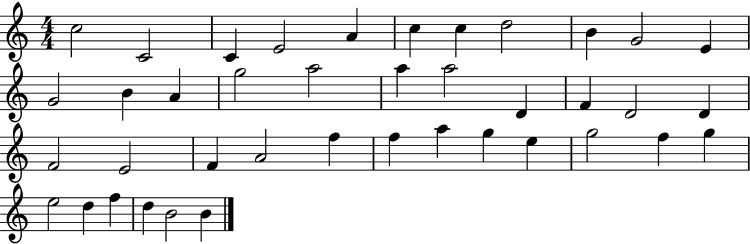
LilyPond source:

{
  \clef treble
  \numericTimeSignature
  \time 4/4
  \key c \major
  c''2 c'2 | c'4 e'2 a'4 | c''4 c''4 d''2 | b'4 g'2 e'4 | \break g'2 b'4 a'4 | g''2 a''2 | a''4 a''2 d'4 | f'4 d'2 d'4 | \break f'2 e'2 | f'4 a'2 f''4 | f''4 a''4 g''4 e''4 | g''2 f''4 g''4 | \break e''2 d''4 f''4 | d''4 b'2 b'4 | \bar "|."
}